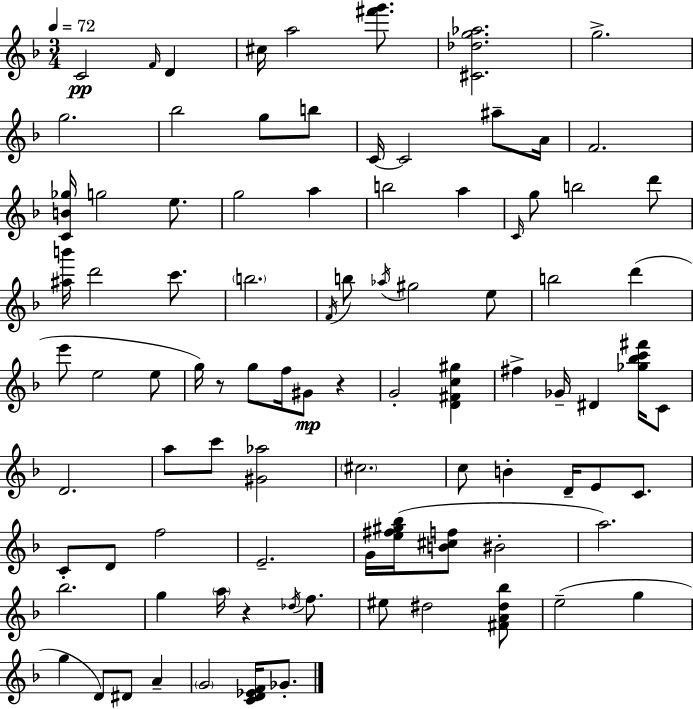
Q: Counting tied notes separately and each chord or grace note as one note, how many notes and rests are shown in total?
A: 92